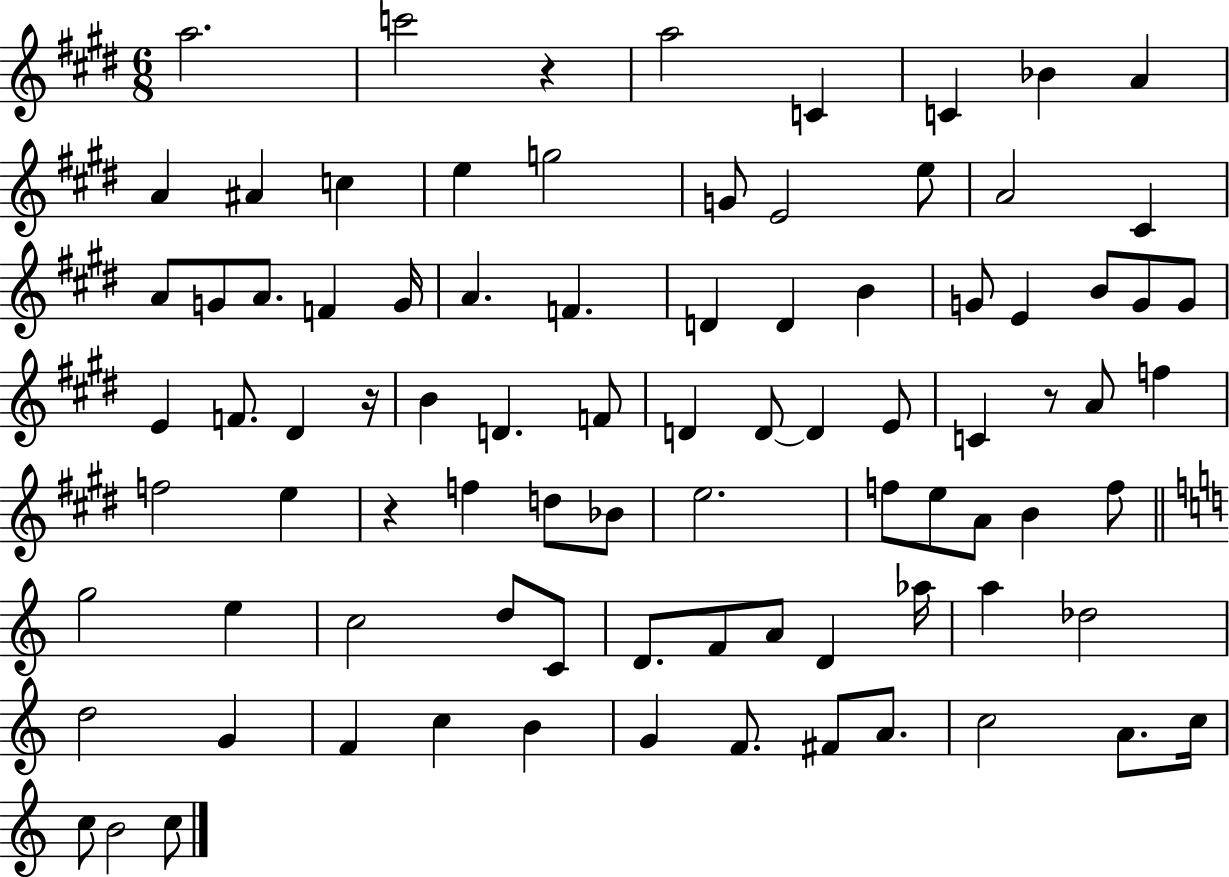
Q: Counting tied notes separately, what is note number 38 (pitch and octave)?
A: F4